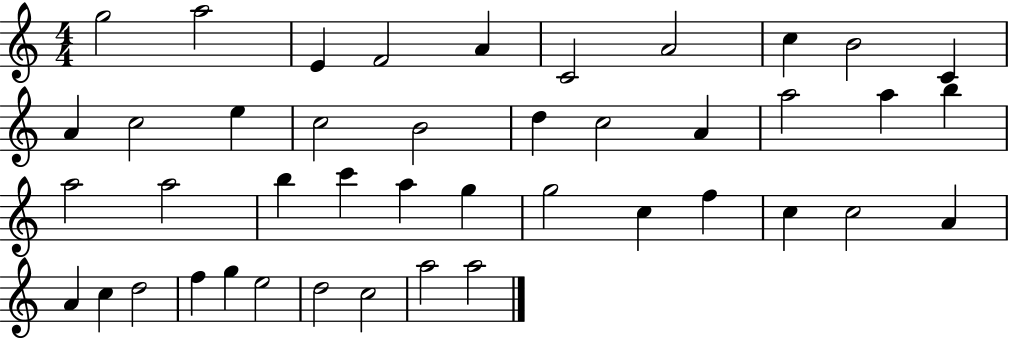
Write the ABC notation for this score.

X:1
T:
M:4/4
L:1/8
K:C
g4 a4 | E2 F4 A2 | C4 A4 | c2 B4 C2 |
A2 c4 e2 | c4 B4 | d2 c4 A2 | a4 a2 b2 |
a4 a4 | b2 c'2 a2 g2 | g4 c2 f2 | c2 c4 A2 |
A2 c2 d4 | f2 g2 e4 | d4 c4 | a4 a4 |]